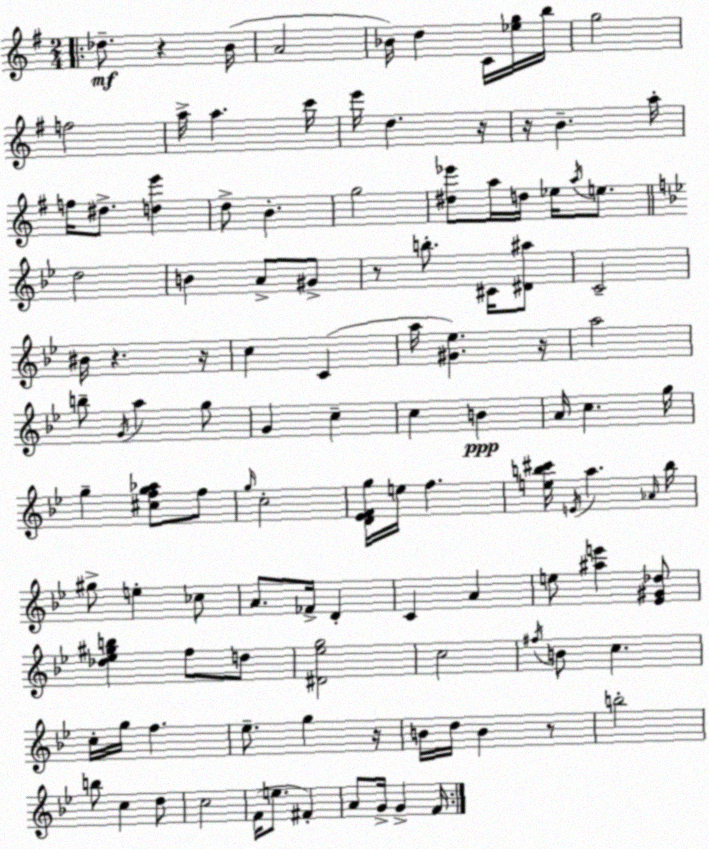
X:1
T:
M:2/4
L:1/8
K:G
|: !mf!!tenuto!_d3/2 z2 (B/2 | A4 | _B/2) d2 C/2 [_eg]/2 =b/2 | g4 |
=f4 | !accent!a/2 a3 c'/2 | e'/2 d3 z/2 | z/2 !tenuto!B3 .a/2 |
=f/2 !accent!^d3/2 [=de']2 | !accent!d .B3 | g4 | [^d_e'] a/2 =d/2 _e/2 {/a/2} =e3/2 ||
K:Bb
d4 | =B2 !accent!A !accent!^G | z .=b3/2 ^C/2 [^D^a] | !tenuto!C4 |
^B/2 z3 z/2 | c2 (C2 | a/2 [^Ge]3) z/2 | a4 |
!tenuto!=b {/G/2} a2 g | G2 !tenuto!c2 | c2 !ppp!=B2 | A/2 c3 g/2 |
!tenuto!g2 [^cfg_a] f | {g/2} .c4 | [DEFg]/2 =e/2 f3 | [=e=b^c']/2 {/=E/2} a3 {_A/2} =b/2 |
!accent!^g .=e2 _c | A3/2 !accent!_F/2 .D2 | C2 A2 | =e [^a=e']2 [_E^G_d] |
[_de^g=b]2 f =d | [^Deg]4 | c4 | {/^f/2} =B c3 |
.c/2 g/2 f3 | !tenuto!e3/2 g2 z/2 | =B/2 d/2 =B2 z | .=b4 |
=b c2 d | c4 | (F/2 =e3/2 .^F2) | A !accent!G/2 !accent!G2 F/2 :|